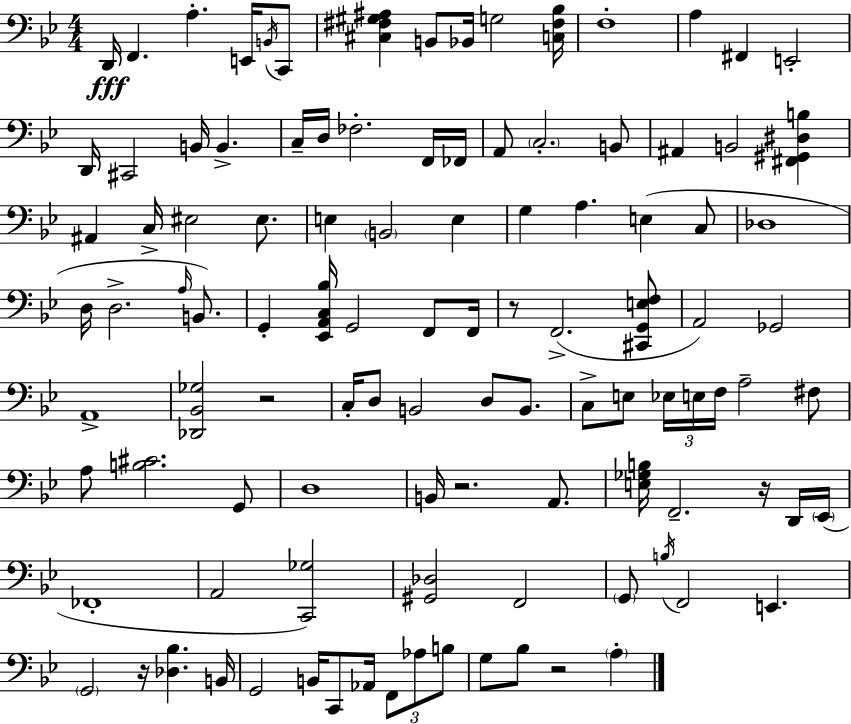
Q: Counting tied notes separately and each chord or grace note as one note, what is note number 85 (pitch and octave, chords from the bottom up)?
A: G2